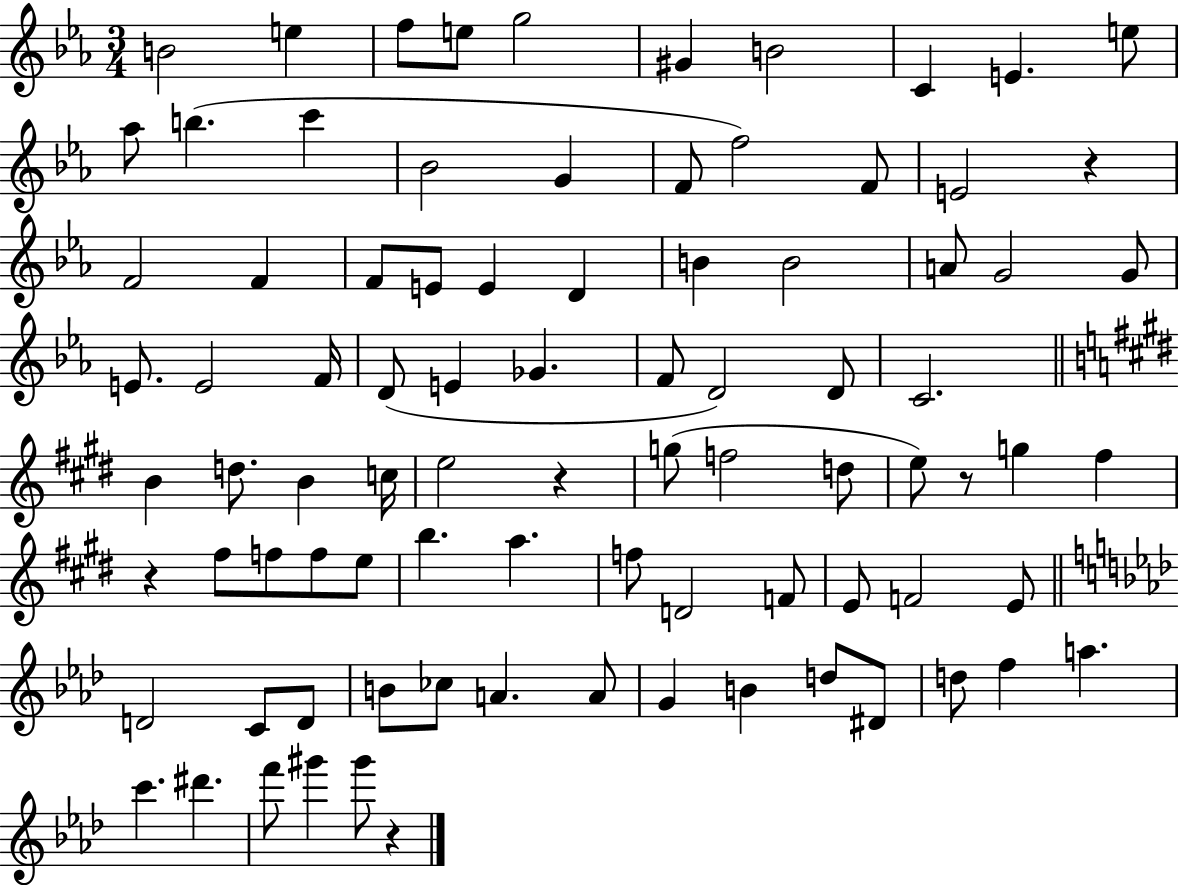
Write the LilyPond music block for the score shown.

{
  \clef treble
  \numericTimeSignature
  \time 3/4
  \key ees \major
  b'2 e''4 | f''8 e''8 g''2 | gis'4 b'2 | c'4 e'4. e''8 | \break aes''8 b''4.( c'''4 | bes'2 g'4 | f'8 f''2) f'8 | e'2 r4 | \break f'2 f'4 | f'8 e'8 e'4 d'4 | b'4 b'2 | a'8 g'2 g'8 | \break e'8. e'2 f'16 | d'8( e'4 ges'4. | f'8 d'2) d'8 | c'2. | \break \bar "||" \break \key e \major b'4 d''8. b'4 c''16 | e''2 r4 | g''8( f''2 d''8 | e''8) r8 g''4 fis''4 | \break r4 fis''8 f''8 f''8 e''8 | b''4. a''4. | f''8 d'2 f'8 | e'8 f'2 e'8 | \break \bar "||" \break \key aes \major d'2 c'8 d'8 | b'8 ces''8 a'4. a'8 | g'4 b'4 d''8 dis'8 | d''8 f''4 a''4. | \break c'''4. dis'''4. | f'''8 gis'''4 gis'''8 r4 | \bar "|."
}